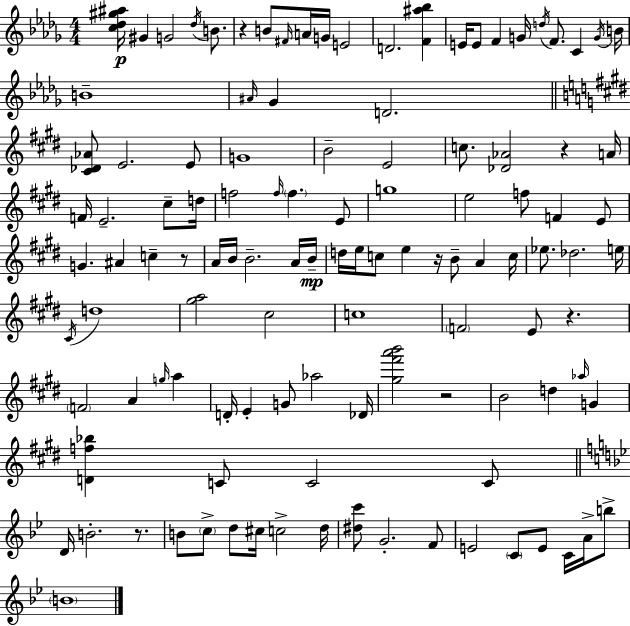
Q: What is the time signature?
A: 4/4